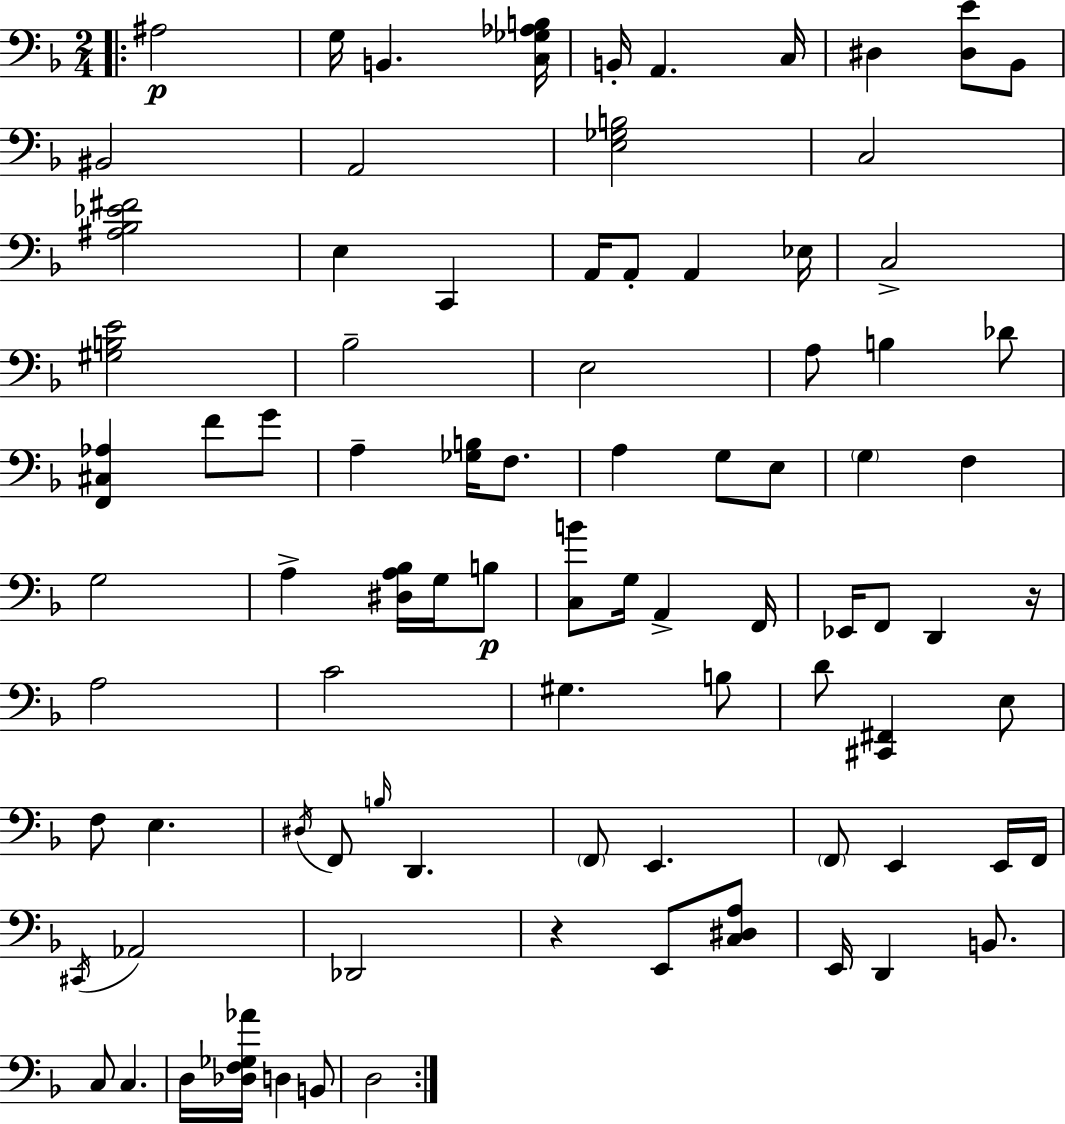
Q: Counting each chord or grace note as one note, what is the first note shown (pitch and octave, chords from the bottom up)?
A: A#3